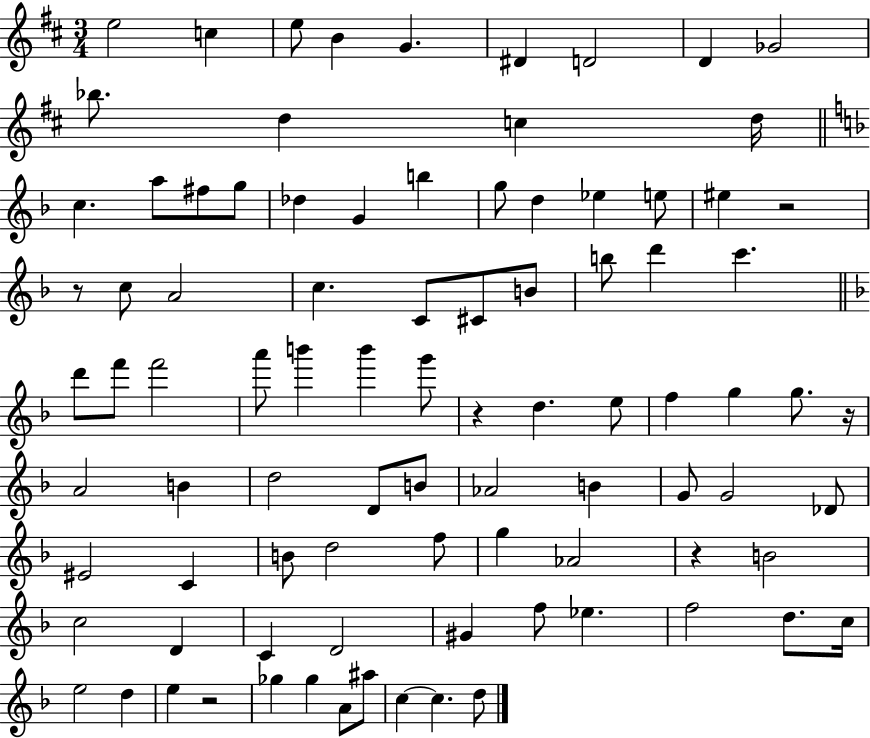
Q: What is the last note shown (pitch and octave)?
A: D5